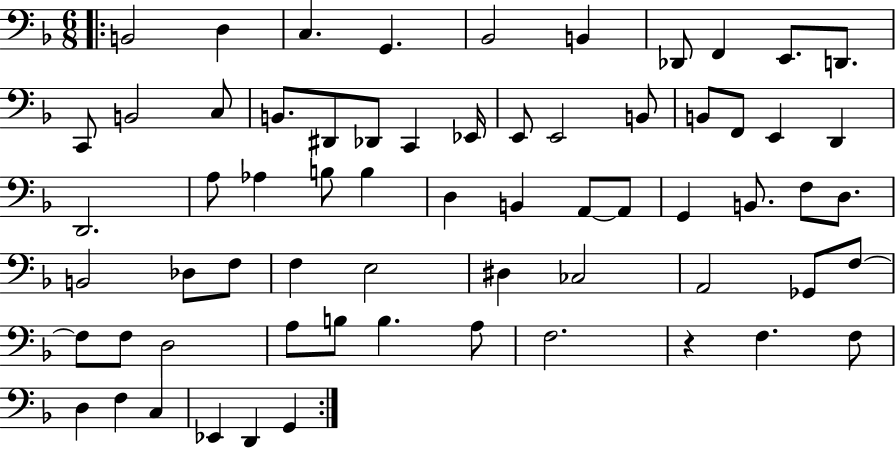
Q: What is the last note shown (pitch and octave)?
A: G2